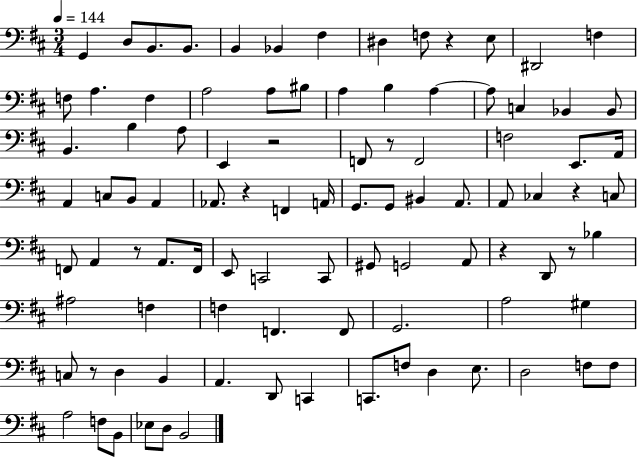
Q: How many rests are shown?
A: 9